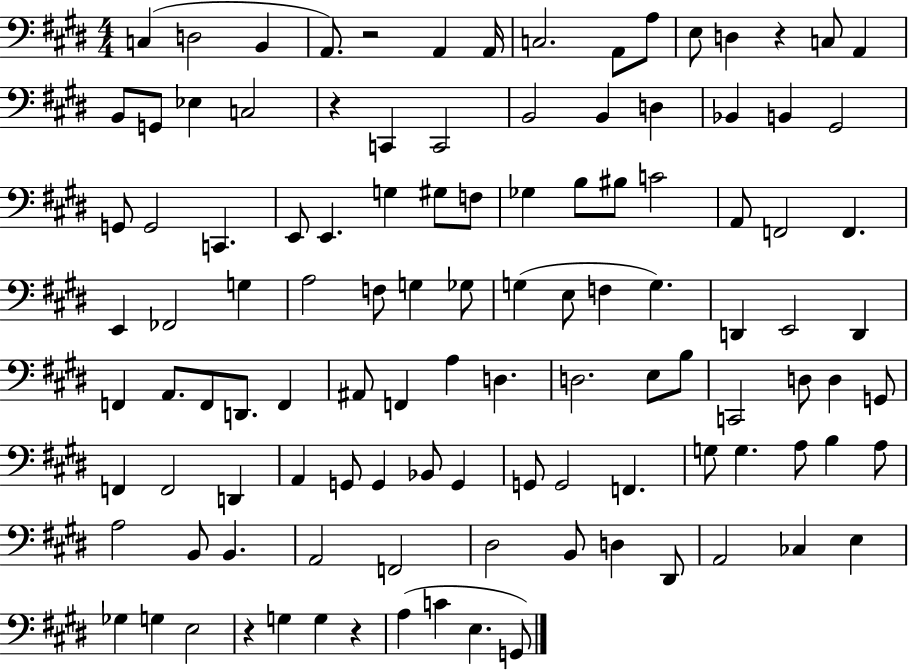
X:1
T:
M:4/4
L:1/8
K:E clef=bass
(=C,2 =D,4 B,,2 | A,,3/2) z4 A,,2 A,,/2 | =C,6 A,, A, | E, =D,2 z2 =C, A,,2 |
B,, =G,, _E,2 =C,4 | z2 =C,,2 =C,,4 | B,,4 B,,2 =D,2 | _B,,2 =B,,2 G,,4 |
=G,, =G,,4 =C,,3 | E,, E,,3 =G,2 ^G, =F, | _G,2 B, ^B, =C4 | A,, =F,,4 =F,,3 |
E,,2 _F,,4 =G,2 | A,4 =F, =G,2 _G, | (=G,2 E, =F,2 =G,3) | =D,,2 E,,4 =D,,2 |
=F,,2 A,,3/2 =F,, =D,,3/2 =F,,2 | ^A,, =F,,2 =A,2 =D,3 | =D,6 E, B, | =C,,4 =D, =D,2 =G,, |
=F,,2 =F,,4 =D,,2 | A,,2 =G,, =G,,2 _B,, =G,,2 | =G,, =G,,4 =F,,3 | =G, =G,3 A, B,2 A, |
A,4 B,, B,,3 | A,,4 =F,,4 | D,4 B,, =D,2 ^D,, | A,,4 _C,2 E,2 |
_G,2 =G,2 E,4 | z2 =G,2 =G,2 z2 | (A,2 =C2 E,3 =G,,) |]